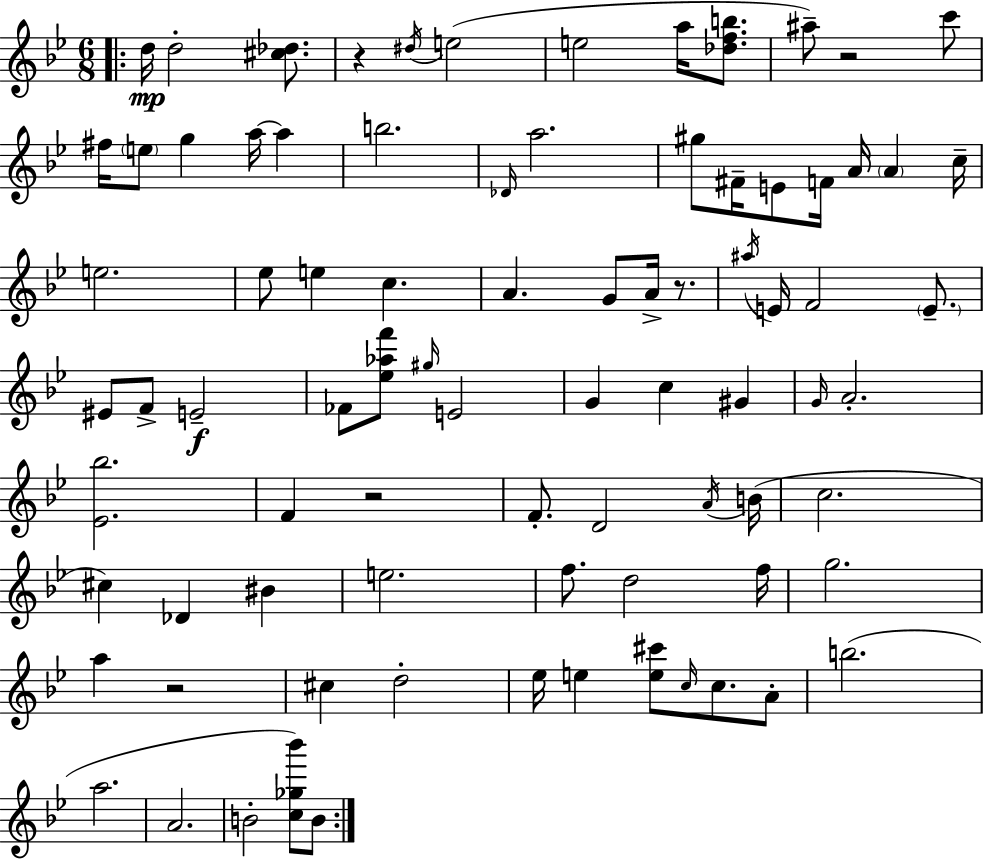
{
  \clef treble
  \numericTimeSignature
  \time 6/8
  \key g \minor
  \repeat volta 2 { \bar ".|:" d''16\mp d''2-. <cis'' des''>8. | r4 \acciaccatura { dis''16 }( e''2 | e''2 a''16 <des'' f'' b''>8. | ais''8--) r2 c'''8 | \break fis''16 \parenthesize e''8 g''4 a''16~ a''4 | b''2. | \grace { des'16 } a''2. | gis''8 fis'16-- e'8 f'16 a'16 \parenthesize a'4 c''16-- | \break e''2. | ees''8 e''4 c''4. | a'4. g'8 a'16-> r8. | \acciaccatura { ais''16 } e'16 f'2 \parenthesize e'8.-- | \break eis'8 f'8-> e'2--\f | fes'8 <ees'' aes'' f'''>8 \grace { gis''16 } e'2 | g'4 c''4 gis'4 | \grace { g'16 } a'2.-. | \break <ees' bes''>2. | f'4 r2 | f'8.-. d'2 \acciaccatura { a'16 } b'16( | c''2. | \break cis''4) des'4 bis'4 | e''2. | f''8. d''2 f''16 | g''2. | \break a''4 r2 | cis''4 d''2-. | ees''16 e''4 <e'' cis'''>8 \grace { c''16 } c''8. a'8-. | b''2.( | \break a''2. | a'2. | b'2-. <c'' ges'' bes'''>8) b'8 | }
}